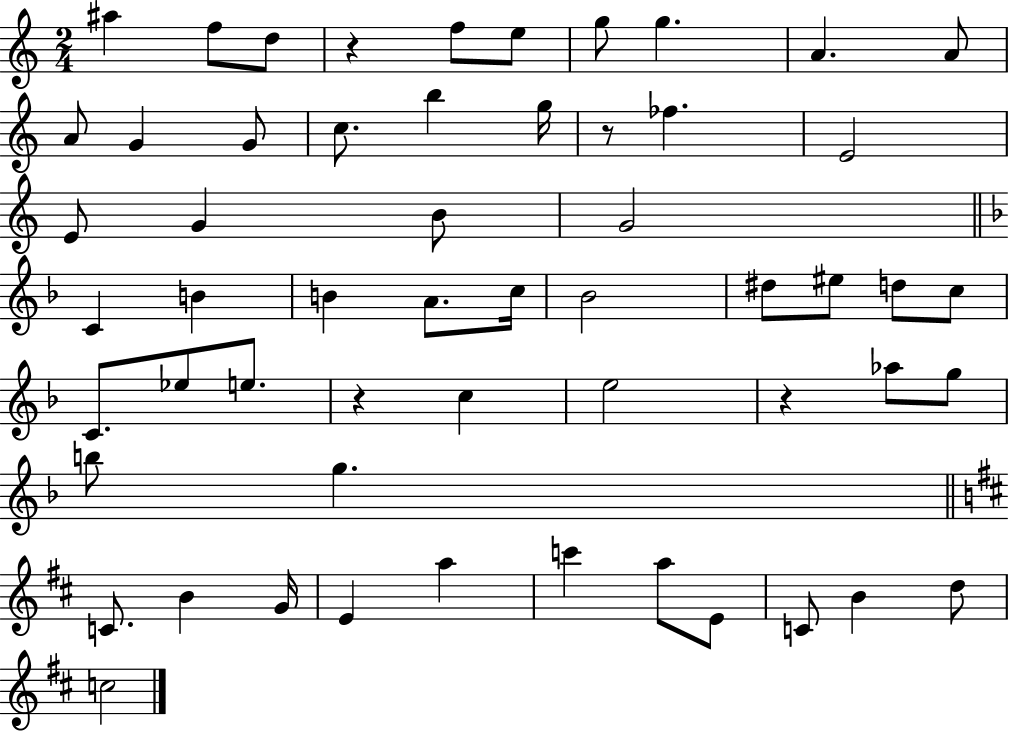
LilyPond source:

{
  \clef treble
  \numericTimeSignature
  \time 2/4
  \key c \major
  ais''4 f''8 d''8 | r4 f''8 e''8 | g''8 g''4. | a'4. a'8 | \break a'8 g'4 g'8 | c''8. b''4 g''16 | r8 fes''4. | e'2 | \break e'8 g'4 b'8 | g'2 | \bar "||" \break \key d \minor c'4 b'4 | b'4 a'8. c''16 | bes'2 | dis''8 eis''8 d''8 c''8 | \break c'8. ees''8 e''8. | r4 c''4 | e''2 | r4 aes''8 g''8 | \break b''8 g''4. | \bar "||" \break \key d \major c'8. b'4 g'16 | e'4 a''4 | c'''4 a''8 e'8 | c'8 b'4 d''8 | \break c''2 | \bar "|."
}